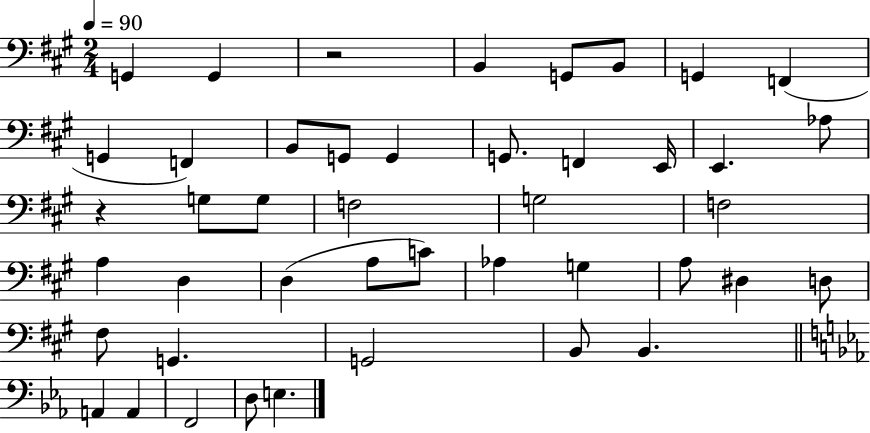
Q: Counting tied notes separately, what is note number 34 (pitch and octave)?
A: G2